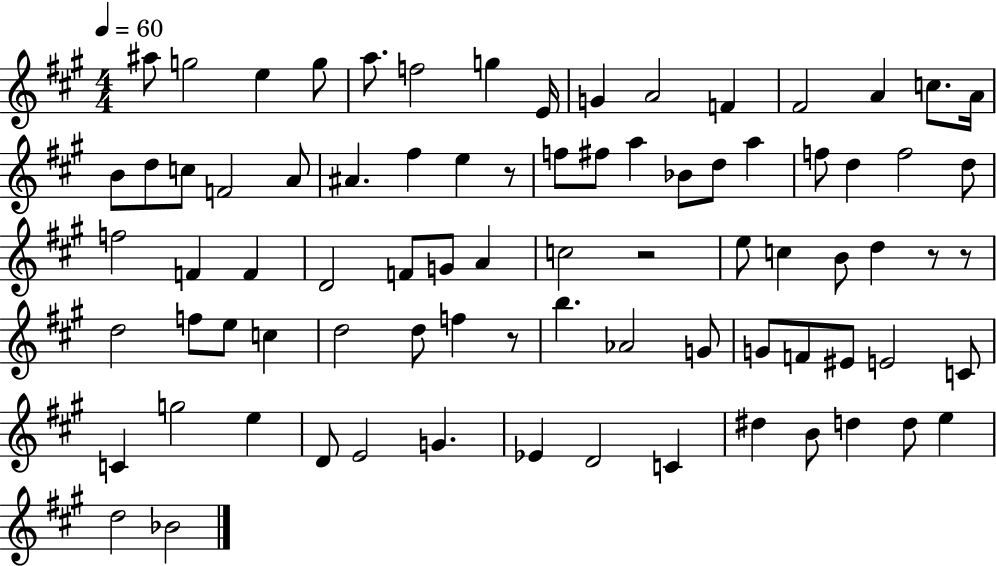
X:1
T:
M:4/4
L:1/8
Q:1/4=60
K:A
^a =g4 e2 =g | a3/2 =f4 =g2 E/2 | =G2 A4 =F2 | F4 A2 =c3/2 A/2 |
B d =c =F4 A | ^A3 f2 e2 z | =f ^f a2 _B d a2 | =f d2 =f4 d |
=f4 =F2 =F2 | D4 =F =G A2 | =c4 z4 | e =c2 B d2 z z |
d4 =f e =c2 | d4 d =f2 z | b3 _A4 =G | =G =F ^E =E4 =C |
=C2 =g4 e2 | D E4 =G3 | _E2 D4 =C2 | ^d2 B =d2 =d e2 |
d4 _B4 |]